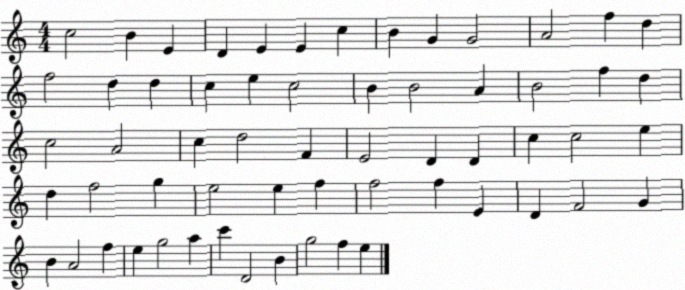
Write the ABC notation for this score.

X:1
T:
M:4/4
L:1/8
K:C
c4 B2 E2 | D2 E2 E2 c2 | B2 G2 G4 | A4 f2 d2 |
f4 d2 d2 | c2 e2 c4 | B2 B4 A2 | B4 f2 d2 |
c4 A4 | c2 d4 F2 | E4 D2 D2 | c2 c4 e2 |
d2 f4 g2 | e4 e2 f2 | f4 f2 E2 | D2 F4 G2 |
B2 A4 f2 | e2 g4 a2 | c'2 D4 B2 | g4 f2 e2 |]